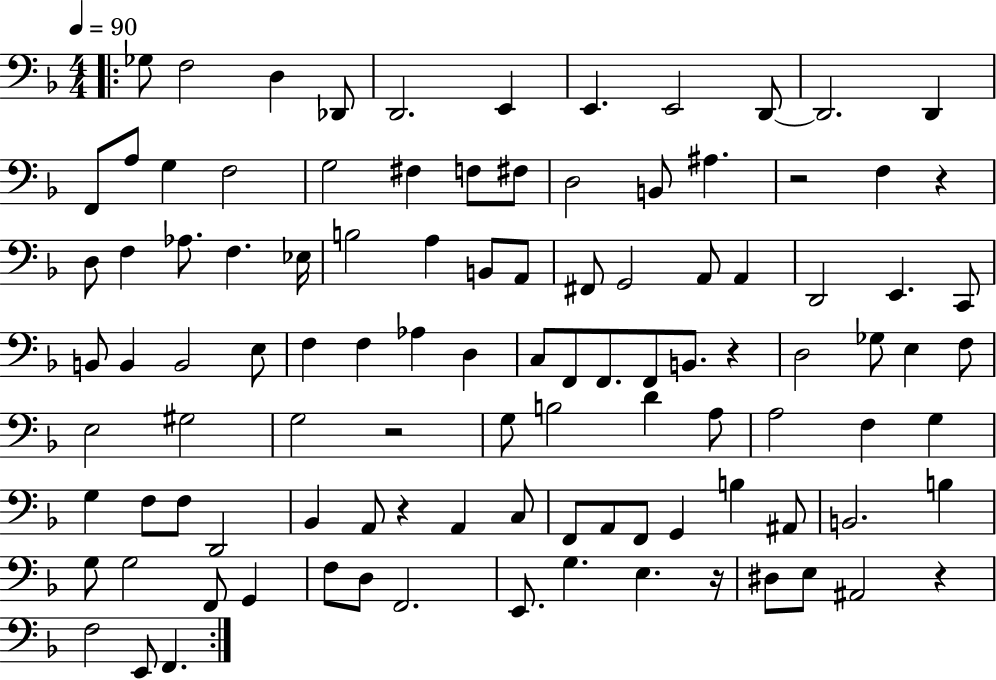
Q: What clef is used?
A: bass